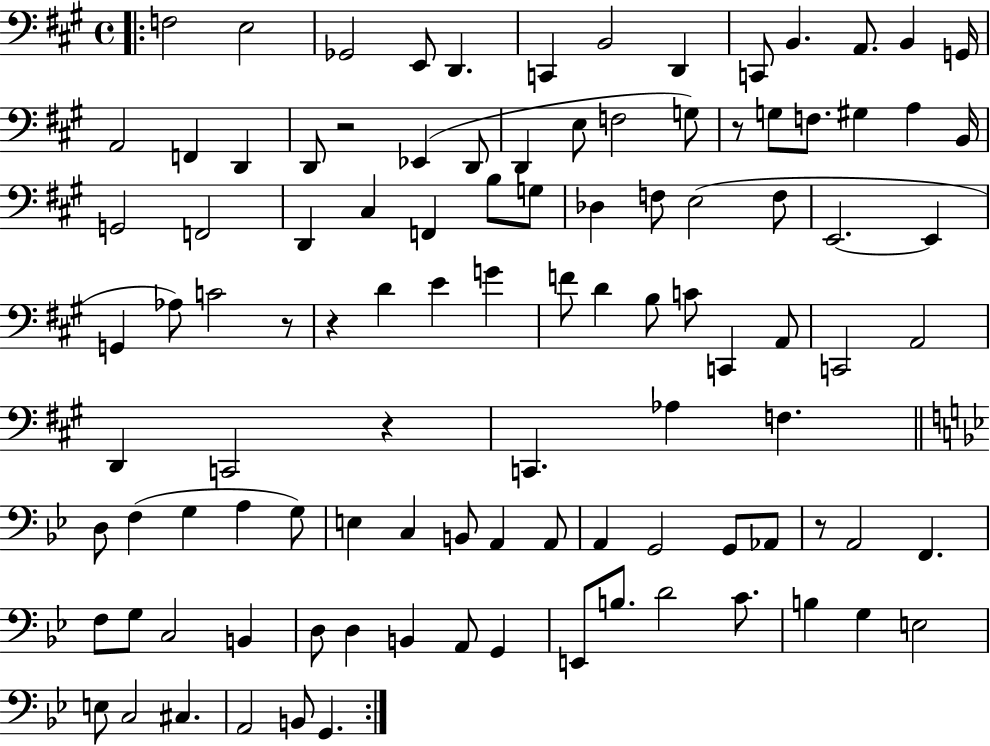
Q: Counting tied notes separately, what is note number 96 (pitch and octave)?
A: A2